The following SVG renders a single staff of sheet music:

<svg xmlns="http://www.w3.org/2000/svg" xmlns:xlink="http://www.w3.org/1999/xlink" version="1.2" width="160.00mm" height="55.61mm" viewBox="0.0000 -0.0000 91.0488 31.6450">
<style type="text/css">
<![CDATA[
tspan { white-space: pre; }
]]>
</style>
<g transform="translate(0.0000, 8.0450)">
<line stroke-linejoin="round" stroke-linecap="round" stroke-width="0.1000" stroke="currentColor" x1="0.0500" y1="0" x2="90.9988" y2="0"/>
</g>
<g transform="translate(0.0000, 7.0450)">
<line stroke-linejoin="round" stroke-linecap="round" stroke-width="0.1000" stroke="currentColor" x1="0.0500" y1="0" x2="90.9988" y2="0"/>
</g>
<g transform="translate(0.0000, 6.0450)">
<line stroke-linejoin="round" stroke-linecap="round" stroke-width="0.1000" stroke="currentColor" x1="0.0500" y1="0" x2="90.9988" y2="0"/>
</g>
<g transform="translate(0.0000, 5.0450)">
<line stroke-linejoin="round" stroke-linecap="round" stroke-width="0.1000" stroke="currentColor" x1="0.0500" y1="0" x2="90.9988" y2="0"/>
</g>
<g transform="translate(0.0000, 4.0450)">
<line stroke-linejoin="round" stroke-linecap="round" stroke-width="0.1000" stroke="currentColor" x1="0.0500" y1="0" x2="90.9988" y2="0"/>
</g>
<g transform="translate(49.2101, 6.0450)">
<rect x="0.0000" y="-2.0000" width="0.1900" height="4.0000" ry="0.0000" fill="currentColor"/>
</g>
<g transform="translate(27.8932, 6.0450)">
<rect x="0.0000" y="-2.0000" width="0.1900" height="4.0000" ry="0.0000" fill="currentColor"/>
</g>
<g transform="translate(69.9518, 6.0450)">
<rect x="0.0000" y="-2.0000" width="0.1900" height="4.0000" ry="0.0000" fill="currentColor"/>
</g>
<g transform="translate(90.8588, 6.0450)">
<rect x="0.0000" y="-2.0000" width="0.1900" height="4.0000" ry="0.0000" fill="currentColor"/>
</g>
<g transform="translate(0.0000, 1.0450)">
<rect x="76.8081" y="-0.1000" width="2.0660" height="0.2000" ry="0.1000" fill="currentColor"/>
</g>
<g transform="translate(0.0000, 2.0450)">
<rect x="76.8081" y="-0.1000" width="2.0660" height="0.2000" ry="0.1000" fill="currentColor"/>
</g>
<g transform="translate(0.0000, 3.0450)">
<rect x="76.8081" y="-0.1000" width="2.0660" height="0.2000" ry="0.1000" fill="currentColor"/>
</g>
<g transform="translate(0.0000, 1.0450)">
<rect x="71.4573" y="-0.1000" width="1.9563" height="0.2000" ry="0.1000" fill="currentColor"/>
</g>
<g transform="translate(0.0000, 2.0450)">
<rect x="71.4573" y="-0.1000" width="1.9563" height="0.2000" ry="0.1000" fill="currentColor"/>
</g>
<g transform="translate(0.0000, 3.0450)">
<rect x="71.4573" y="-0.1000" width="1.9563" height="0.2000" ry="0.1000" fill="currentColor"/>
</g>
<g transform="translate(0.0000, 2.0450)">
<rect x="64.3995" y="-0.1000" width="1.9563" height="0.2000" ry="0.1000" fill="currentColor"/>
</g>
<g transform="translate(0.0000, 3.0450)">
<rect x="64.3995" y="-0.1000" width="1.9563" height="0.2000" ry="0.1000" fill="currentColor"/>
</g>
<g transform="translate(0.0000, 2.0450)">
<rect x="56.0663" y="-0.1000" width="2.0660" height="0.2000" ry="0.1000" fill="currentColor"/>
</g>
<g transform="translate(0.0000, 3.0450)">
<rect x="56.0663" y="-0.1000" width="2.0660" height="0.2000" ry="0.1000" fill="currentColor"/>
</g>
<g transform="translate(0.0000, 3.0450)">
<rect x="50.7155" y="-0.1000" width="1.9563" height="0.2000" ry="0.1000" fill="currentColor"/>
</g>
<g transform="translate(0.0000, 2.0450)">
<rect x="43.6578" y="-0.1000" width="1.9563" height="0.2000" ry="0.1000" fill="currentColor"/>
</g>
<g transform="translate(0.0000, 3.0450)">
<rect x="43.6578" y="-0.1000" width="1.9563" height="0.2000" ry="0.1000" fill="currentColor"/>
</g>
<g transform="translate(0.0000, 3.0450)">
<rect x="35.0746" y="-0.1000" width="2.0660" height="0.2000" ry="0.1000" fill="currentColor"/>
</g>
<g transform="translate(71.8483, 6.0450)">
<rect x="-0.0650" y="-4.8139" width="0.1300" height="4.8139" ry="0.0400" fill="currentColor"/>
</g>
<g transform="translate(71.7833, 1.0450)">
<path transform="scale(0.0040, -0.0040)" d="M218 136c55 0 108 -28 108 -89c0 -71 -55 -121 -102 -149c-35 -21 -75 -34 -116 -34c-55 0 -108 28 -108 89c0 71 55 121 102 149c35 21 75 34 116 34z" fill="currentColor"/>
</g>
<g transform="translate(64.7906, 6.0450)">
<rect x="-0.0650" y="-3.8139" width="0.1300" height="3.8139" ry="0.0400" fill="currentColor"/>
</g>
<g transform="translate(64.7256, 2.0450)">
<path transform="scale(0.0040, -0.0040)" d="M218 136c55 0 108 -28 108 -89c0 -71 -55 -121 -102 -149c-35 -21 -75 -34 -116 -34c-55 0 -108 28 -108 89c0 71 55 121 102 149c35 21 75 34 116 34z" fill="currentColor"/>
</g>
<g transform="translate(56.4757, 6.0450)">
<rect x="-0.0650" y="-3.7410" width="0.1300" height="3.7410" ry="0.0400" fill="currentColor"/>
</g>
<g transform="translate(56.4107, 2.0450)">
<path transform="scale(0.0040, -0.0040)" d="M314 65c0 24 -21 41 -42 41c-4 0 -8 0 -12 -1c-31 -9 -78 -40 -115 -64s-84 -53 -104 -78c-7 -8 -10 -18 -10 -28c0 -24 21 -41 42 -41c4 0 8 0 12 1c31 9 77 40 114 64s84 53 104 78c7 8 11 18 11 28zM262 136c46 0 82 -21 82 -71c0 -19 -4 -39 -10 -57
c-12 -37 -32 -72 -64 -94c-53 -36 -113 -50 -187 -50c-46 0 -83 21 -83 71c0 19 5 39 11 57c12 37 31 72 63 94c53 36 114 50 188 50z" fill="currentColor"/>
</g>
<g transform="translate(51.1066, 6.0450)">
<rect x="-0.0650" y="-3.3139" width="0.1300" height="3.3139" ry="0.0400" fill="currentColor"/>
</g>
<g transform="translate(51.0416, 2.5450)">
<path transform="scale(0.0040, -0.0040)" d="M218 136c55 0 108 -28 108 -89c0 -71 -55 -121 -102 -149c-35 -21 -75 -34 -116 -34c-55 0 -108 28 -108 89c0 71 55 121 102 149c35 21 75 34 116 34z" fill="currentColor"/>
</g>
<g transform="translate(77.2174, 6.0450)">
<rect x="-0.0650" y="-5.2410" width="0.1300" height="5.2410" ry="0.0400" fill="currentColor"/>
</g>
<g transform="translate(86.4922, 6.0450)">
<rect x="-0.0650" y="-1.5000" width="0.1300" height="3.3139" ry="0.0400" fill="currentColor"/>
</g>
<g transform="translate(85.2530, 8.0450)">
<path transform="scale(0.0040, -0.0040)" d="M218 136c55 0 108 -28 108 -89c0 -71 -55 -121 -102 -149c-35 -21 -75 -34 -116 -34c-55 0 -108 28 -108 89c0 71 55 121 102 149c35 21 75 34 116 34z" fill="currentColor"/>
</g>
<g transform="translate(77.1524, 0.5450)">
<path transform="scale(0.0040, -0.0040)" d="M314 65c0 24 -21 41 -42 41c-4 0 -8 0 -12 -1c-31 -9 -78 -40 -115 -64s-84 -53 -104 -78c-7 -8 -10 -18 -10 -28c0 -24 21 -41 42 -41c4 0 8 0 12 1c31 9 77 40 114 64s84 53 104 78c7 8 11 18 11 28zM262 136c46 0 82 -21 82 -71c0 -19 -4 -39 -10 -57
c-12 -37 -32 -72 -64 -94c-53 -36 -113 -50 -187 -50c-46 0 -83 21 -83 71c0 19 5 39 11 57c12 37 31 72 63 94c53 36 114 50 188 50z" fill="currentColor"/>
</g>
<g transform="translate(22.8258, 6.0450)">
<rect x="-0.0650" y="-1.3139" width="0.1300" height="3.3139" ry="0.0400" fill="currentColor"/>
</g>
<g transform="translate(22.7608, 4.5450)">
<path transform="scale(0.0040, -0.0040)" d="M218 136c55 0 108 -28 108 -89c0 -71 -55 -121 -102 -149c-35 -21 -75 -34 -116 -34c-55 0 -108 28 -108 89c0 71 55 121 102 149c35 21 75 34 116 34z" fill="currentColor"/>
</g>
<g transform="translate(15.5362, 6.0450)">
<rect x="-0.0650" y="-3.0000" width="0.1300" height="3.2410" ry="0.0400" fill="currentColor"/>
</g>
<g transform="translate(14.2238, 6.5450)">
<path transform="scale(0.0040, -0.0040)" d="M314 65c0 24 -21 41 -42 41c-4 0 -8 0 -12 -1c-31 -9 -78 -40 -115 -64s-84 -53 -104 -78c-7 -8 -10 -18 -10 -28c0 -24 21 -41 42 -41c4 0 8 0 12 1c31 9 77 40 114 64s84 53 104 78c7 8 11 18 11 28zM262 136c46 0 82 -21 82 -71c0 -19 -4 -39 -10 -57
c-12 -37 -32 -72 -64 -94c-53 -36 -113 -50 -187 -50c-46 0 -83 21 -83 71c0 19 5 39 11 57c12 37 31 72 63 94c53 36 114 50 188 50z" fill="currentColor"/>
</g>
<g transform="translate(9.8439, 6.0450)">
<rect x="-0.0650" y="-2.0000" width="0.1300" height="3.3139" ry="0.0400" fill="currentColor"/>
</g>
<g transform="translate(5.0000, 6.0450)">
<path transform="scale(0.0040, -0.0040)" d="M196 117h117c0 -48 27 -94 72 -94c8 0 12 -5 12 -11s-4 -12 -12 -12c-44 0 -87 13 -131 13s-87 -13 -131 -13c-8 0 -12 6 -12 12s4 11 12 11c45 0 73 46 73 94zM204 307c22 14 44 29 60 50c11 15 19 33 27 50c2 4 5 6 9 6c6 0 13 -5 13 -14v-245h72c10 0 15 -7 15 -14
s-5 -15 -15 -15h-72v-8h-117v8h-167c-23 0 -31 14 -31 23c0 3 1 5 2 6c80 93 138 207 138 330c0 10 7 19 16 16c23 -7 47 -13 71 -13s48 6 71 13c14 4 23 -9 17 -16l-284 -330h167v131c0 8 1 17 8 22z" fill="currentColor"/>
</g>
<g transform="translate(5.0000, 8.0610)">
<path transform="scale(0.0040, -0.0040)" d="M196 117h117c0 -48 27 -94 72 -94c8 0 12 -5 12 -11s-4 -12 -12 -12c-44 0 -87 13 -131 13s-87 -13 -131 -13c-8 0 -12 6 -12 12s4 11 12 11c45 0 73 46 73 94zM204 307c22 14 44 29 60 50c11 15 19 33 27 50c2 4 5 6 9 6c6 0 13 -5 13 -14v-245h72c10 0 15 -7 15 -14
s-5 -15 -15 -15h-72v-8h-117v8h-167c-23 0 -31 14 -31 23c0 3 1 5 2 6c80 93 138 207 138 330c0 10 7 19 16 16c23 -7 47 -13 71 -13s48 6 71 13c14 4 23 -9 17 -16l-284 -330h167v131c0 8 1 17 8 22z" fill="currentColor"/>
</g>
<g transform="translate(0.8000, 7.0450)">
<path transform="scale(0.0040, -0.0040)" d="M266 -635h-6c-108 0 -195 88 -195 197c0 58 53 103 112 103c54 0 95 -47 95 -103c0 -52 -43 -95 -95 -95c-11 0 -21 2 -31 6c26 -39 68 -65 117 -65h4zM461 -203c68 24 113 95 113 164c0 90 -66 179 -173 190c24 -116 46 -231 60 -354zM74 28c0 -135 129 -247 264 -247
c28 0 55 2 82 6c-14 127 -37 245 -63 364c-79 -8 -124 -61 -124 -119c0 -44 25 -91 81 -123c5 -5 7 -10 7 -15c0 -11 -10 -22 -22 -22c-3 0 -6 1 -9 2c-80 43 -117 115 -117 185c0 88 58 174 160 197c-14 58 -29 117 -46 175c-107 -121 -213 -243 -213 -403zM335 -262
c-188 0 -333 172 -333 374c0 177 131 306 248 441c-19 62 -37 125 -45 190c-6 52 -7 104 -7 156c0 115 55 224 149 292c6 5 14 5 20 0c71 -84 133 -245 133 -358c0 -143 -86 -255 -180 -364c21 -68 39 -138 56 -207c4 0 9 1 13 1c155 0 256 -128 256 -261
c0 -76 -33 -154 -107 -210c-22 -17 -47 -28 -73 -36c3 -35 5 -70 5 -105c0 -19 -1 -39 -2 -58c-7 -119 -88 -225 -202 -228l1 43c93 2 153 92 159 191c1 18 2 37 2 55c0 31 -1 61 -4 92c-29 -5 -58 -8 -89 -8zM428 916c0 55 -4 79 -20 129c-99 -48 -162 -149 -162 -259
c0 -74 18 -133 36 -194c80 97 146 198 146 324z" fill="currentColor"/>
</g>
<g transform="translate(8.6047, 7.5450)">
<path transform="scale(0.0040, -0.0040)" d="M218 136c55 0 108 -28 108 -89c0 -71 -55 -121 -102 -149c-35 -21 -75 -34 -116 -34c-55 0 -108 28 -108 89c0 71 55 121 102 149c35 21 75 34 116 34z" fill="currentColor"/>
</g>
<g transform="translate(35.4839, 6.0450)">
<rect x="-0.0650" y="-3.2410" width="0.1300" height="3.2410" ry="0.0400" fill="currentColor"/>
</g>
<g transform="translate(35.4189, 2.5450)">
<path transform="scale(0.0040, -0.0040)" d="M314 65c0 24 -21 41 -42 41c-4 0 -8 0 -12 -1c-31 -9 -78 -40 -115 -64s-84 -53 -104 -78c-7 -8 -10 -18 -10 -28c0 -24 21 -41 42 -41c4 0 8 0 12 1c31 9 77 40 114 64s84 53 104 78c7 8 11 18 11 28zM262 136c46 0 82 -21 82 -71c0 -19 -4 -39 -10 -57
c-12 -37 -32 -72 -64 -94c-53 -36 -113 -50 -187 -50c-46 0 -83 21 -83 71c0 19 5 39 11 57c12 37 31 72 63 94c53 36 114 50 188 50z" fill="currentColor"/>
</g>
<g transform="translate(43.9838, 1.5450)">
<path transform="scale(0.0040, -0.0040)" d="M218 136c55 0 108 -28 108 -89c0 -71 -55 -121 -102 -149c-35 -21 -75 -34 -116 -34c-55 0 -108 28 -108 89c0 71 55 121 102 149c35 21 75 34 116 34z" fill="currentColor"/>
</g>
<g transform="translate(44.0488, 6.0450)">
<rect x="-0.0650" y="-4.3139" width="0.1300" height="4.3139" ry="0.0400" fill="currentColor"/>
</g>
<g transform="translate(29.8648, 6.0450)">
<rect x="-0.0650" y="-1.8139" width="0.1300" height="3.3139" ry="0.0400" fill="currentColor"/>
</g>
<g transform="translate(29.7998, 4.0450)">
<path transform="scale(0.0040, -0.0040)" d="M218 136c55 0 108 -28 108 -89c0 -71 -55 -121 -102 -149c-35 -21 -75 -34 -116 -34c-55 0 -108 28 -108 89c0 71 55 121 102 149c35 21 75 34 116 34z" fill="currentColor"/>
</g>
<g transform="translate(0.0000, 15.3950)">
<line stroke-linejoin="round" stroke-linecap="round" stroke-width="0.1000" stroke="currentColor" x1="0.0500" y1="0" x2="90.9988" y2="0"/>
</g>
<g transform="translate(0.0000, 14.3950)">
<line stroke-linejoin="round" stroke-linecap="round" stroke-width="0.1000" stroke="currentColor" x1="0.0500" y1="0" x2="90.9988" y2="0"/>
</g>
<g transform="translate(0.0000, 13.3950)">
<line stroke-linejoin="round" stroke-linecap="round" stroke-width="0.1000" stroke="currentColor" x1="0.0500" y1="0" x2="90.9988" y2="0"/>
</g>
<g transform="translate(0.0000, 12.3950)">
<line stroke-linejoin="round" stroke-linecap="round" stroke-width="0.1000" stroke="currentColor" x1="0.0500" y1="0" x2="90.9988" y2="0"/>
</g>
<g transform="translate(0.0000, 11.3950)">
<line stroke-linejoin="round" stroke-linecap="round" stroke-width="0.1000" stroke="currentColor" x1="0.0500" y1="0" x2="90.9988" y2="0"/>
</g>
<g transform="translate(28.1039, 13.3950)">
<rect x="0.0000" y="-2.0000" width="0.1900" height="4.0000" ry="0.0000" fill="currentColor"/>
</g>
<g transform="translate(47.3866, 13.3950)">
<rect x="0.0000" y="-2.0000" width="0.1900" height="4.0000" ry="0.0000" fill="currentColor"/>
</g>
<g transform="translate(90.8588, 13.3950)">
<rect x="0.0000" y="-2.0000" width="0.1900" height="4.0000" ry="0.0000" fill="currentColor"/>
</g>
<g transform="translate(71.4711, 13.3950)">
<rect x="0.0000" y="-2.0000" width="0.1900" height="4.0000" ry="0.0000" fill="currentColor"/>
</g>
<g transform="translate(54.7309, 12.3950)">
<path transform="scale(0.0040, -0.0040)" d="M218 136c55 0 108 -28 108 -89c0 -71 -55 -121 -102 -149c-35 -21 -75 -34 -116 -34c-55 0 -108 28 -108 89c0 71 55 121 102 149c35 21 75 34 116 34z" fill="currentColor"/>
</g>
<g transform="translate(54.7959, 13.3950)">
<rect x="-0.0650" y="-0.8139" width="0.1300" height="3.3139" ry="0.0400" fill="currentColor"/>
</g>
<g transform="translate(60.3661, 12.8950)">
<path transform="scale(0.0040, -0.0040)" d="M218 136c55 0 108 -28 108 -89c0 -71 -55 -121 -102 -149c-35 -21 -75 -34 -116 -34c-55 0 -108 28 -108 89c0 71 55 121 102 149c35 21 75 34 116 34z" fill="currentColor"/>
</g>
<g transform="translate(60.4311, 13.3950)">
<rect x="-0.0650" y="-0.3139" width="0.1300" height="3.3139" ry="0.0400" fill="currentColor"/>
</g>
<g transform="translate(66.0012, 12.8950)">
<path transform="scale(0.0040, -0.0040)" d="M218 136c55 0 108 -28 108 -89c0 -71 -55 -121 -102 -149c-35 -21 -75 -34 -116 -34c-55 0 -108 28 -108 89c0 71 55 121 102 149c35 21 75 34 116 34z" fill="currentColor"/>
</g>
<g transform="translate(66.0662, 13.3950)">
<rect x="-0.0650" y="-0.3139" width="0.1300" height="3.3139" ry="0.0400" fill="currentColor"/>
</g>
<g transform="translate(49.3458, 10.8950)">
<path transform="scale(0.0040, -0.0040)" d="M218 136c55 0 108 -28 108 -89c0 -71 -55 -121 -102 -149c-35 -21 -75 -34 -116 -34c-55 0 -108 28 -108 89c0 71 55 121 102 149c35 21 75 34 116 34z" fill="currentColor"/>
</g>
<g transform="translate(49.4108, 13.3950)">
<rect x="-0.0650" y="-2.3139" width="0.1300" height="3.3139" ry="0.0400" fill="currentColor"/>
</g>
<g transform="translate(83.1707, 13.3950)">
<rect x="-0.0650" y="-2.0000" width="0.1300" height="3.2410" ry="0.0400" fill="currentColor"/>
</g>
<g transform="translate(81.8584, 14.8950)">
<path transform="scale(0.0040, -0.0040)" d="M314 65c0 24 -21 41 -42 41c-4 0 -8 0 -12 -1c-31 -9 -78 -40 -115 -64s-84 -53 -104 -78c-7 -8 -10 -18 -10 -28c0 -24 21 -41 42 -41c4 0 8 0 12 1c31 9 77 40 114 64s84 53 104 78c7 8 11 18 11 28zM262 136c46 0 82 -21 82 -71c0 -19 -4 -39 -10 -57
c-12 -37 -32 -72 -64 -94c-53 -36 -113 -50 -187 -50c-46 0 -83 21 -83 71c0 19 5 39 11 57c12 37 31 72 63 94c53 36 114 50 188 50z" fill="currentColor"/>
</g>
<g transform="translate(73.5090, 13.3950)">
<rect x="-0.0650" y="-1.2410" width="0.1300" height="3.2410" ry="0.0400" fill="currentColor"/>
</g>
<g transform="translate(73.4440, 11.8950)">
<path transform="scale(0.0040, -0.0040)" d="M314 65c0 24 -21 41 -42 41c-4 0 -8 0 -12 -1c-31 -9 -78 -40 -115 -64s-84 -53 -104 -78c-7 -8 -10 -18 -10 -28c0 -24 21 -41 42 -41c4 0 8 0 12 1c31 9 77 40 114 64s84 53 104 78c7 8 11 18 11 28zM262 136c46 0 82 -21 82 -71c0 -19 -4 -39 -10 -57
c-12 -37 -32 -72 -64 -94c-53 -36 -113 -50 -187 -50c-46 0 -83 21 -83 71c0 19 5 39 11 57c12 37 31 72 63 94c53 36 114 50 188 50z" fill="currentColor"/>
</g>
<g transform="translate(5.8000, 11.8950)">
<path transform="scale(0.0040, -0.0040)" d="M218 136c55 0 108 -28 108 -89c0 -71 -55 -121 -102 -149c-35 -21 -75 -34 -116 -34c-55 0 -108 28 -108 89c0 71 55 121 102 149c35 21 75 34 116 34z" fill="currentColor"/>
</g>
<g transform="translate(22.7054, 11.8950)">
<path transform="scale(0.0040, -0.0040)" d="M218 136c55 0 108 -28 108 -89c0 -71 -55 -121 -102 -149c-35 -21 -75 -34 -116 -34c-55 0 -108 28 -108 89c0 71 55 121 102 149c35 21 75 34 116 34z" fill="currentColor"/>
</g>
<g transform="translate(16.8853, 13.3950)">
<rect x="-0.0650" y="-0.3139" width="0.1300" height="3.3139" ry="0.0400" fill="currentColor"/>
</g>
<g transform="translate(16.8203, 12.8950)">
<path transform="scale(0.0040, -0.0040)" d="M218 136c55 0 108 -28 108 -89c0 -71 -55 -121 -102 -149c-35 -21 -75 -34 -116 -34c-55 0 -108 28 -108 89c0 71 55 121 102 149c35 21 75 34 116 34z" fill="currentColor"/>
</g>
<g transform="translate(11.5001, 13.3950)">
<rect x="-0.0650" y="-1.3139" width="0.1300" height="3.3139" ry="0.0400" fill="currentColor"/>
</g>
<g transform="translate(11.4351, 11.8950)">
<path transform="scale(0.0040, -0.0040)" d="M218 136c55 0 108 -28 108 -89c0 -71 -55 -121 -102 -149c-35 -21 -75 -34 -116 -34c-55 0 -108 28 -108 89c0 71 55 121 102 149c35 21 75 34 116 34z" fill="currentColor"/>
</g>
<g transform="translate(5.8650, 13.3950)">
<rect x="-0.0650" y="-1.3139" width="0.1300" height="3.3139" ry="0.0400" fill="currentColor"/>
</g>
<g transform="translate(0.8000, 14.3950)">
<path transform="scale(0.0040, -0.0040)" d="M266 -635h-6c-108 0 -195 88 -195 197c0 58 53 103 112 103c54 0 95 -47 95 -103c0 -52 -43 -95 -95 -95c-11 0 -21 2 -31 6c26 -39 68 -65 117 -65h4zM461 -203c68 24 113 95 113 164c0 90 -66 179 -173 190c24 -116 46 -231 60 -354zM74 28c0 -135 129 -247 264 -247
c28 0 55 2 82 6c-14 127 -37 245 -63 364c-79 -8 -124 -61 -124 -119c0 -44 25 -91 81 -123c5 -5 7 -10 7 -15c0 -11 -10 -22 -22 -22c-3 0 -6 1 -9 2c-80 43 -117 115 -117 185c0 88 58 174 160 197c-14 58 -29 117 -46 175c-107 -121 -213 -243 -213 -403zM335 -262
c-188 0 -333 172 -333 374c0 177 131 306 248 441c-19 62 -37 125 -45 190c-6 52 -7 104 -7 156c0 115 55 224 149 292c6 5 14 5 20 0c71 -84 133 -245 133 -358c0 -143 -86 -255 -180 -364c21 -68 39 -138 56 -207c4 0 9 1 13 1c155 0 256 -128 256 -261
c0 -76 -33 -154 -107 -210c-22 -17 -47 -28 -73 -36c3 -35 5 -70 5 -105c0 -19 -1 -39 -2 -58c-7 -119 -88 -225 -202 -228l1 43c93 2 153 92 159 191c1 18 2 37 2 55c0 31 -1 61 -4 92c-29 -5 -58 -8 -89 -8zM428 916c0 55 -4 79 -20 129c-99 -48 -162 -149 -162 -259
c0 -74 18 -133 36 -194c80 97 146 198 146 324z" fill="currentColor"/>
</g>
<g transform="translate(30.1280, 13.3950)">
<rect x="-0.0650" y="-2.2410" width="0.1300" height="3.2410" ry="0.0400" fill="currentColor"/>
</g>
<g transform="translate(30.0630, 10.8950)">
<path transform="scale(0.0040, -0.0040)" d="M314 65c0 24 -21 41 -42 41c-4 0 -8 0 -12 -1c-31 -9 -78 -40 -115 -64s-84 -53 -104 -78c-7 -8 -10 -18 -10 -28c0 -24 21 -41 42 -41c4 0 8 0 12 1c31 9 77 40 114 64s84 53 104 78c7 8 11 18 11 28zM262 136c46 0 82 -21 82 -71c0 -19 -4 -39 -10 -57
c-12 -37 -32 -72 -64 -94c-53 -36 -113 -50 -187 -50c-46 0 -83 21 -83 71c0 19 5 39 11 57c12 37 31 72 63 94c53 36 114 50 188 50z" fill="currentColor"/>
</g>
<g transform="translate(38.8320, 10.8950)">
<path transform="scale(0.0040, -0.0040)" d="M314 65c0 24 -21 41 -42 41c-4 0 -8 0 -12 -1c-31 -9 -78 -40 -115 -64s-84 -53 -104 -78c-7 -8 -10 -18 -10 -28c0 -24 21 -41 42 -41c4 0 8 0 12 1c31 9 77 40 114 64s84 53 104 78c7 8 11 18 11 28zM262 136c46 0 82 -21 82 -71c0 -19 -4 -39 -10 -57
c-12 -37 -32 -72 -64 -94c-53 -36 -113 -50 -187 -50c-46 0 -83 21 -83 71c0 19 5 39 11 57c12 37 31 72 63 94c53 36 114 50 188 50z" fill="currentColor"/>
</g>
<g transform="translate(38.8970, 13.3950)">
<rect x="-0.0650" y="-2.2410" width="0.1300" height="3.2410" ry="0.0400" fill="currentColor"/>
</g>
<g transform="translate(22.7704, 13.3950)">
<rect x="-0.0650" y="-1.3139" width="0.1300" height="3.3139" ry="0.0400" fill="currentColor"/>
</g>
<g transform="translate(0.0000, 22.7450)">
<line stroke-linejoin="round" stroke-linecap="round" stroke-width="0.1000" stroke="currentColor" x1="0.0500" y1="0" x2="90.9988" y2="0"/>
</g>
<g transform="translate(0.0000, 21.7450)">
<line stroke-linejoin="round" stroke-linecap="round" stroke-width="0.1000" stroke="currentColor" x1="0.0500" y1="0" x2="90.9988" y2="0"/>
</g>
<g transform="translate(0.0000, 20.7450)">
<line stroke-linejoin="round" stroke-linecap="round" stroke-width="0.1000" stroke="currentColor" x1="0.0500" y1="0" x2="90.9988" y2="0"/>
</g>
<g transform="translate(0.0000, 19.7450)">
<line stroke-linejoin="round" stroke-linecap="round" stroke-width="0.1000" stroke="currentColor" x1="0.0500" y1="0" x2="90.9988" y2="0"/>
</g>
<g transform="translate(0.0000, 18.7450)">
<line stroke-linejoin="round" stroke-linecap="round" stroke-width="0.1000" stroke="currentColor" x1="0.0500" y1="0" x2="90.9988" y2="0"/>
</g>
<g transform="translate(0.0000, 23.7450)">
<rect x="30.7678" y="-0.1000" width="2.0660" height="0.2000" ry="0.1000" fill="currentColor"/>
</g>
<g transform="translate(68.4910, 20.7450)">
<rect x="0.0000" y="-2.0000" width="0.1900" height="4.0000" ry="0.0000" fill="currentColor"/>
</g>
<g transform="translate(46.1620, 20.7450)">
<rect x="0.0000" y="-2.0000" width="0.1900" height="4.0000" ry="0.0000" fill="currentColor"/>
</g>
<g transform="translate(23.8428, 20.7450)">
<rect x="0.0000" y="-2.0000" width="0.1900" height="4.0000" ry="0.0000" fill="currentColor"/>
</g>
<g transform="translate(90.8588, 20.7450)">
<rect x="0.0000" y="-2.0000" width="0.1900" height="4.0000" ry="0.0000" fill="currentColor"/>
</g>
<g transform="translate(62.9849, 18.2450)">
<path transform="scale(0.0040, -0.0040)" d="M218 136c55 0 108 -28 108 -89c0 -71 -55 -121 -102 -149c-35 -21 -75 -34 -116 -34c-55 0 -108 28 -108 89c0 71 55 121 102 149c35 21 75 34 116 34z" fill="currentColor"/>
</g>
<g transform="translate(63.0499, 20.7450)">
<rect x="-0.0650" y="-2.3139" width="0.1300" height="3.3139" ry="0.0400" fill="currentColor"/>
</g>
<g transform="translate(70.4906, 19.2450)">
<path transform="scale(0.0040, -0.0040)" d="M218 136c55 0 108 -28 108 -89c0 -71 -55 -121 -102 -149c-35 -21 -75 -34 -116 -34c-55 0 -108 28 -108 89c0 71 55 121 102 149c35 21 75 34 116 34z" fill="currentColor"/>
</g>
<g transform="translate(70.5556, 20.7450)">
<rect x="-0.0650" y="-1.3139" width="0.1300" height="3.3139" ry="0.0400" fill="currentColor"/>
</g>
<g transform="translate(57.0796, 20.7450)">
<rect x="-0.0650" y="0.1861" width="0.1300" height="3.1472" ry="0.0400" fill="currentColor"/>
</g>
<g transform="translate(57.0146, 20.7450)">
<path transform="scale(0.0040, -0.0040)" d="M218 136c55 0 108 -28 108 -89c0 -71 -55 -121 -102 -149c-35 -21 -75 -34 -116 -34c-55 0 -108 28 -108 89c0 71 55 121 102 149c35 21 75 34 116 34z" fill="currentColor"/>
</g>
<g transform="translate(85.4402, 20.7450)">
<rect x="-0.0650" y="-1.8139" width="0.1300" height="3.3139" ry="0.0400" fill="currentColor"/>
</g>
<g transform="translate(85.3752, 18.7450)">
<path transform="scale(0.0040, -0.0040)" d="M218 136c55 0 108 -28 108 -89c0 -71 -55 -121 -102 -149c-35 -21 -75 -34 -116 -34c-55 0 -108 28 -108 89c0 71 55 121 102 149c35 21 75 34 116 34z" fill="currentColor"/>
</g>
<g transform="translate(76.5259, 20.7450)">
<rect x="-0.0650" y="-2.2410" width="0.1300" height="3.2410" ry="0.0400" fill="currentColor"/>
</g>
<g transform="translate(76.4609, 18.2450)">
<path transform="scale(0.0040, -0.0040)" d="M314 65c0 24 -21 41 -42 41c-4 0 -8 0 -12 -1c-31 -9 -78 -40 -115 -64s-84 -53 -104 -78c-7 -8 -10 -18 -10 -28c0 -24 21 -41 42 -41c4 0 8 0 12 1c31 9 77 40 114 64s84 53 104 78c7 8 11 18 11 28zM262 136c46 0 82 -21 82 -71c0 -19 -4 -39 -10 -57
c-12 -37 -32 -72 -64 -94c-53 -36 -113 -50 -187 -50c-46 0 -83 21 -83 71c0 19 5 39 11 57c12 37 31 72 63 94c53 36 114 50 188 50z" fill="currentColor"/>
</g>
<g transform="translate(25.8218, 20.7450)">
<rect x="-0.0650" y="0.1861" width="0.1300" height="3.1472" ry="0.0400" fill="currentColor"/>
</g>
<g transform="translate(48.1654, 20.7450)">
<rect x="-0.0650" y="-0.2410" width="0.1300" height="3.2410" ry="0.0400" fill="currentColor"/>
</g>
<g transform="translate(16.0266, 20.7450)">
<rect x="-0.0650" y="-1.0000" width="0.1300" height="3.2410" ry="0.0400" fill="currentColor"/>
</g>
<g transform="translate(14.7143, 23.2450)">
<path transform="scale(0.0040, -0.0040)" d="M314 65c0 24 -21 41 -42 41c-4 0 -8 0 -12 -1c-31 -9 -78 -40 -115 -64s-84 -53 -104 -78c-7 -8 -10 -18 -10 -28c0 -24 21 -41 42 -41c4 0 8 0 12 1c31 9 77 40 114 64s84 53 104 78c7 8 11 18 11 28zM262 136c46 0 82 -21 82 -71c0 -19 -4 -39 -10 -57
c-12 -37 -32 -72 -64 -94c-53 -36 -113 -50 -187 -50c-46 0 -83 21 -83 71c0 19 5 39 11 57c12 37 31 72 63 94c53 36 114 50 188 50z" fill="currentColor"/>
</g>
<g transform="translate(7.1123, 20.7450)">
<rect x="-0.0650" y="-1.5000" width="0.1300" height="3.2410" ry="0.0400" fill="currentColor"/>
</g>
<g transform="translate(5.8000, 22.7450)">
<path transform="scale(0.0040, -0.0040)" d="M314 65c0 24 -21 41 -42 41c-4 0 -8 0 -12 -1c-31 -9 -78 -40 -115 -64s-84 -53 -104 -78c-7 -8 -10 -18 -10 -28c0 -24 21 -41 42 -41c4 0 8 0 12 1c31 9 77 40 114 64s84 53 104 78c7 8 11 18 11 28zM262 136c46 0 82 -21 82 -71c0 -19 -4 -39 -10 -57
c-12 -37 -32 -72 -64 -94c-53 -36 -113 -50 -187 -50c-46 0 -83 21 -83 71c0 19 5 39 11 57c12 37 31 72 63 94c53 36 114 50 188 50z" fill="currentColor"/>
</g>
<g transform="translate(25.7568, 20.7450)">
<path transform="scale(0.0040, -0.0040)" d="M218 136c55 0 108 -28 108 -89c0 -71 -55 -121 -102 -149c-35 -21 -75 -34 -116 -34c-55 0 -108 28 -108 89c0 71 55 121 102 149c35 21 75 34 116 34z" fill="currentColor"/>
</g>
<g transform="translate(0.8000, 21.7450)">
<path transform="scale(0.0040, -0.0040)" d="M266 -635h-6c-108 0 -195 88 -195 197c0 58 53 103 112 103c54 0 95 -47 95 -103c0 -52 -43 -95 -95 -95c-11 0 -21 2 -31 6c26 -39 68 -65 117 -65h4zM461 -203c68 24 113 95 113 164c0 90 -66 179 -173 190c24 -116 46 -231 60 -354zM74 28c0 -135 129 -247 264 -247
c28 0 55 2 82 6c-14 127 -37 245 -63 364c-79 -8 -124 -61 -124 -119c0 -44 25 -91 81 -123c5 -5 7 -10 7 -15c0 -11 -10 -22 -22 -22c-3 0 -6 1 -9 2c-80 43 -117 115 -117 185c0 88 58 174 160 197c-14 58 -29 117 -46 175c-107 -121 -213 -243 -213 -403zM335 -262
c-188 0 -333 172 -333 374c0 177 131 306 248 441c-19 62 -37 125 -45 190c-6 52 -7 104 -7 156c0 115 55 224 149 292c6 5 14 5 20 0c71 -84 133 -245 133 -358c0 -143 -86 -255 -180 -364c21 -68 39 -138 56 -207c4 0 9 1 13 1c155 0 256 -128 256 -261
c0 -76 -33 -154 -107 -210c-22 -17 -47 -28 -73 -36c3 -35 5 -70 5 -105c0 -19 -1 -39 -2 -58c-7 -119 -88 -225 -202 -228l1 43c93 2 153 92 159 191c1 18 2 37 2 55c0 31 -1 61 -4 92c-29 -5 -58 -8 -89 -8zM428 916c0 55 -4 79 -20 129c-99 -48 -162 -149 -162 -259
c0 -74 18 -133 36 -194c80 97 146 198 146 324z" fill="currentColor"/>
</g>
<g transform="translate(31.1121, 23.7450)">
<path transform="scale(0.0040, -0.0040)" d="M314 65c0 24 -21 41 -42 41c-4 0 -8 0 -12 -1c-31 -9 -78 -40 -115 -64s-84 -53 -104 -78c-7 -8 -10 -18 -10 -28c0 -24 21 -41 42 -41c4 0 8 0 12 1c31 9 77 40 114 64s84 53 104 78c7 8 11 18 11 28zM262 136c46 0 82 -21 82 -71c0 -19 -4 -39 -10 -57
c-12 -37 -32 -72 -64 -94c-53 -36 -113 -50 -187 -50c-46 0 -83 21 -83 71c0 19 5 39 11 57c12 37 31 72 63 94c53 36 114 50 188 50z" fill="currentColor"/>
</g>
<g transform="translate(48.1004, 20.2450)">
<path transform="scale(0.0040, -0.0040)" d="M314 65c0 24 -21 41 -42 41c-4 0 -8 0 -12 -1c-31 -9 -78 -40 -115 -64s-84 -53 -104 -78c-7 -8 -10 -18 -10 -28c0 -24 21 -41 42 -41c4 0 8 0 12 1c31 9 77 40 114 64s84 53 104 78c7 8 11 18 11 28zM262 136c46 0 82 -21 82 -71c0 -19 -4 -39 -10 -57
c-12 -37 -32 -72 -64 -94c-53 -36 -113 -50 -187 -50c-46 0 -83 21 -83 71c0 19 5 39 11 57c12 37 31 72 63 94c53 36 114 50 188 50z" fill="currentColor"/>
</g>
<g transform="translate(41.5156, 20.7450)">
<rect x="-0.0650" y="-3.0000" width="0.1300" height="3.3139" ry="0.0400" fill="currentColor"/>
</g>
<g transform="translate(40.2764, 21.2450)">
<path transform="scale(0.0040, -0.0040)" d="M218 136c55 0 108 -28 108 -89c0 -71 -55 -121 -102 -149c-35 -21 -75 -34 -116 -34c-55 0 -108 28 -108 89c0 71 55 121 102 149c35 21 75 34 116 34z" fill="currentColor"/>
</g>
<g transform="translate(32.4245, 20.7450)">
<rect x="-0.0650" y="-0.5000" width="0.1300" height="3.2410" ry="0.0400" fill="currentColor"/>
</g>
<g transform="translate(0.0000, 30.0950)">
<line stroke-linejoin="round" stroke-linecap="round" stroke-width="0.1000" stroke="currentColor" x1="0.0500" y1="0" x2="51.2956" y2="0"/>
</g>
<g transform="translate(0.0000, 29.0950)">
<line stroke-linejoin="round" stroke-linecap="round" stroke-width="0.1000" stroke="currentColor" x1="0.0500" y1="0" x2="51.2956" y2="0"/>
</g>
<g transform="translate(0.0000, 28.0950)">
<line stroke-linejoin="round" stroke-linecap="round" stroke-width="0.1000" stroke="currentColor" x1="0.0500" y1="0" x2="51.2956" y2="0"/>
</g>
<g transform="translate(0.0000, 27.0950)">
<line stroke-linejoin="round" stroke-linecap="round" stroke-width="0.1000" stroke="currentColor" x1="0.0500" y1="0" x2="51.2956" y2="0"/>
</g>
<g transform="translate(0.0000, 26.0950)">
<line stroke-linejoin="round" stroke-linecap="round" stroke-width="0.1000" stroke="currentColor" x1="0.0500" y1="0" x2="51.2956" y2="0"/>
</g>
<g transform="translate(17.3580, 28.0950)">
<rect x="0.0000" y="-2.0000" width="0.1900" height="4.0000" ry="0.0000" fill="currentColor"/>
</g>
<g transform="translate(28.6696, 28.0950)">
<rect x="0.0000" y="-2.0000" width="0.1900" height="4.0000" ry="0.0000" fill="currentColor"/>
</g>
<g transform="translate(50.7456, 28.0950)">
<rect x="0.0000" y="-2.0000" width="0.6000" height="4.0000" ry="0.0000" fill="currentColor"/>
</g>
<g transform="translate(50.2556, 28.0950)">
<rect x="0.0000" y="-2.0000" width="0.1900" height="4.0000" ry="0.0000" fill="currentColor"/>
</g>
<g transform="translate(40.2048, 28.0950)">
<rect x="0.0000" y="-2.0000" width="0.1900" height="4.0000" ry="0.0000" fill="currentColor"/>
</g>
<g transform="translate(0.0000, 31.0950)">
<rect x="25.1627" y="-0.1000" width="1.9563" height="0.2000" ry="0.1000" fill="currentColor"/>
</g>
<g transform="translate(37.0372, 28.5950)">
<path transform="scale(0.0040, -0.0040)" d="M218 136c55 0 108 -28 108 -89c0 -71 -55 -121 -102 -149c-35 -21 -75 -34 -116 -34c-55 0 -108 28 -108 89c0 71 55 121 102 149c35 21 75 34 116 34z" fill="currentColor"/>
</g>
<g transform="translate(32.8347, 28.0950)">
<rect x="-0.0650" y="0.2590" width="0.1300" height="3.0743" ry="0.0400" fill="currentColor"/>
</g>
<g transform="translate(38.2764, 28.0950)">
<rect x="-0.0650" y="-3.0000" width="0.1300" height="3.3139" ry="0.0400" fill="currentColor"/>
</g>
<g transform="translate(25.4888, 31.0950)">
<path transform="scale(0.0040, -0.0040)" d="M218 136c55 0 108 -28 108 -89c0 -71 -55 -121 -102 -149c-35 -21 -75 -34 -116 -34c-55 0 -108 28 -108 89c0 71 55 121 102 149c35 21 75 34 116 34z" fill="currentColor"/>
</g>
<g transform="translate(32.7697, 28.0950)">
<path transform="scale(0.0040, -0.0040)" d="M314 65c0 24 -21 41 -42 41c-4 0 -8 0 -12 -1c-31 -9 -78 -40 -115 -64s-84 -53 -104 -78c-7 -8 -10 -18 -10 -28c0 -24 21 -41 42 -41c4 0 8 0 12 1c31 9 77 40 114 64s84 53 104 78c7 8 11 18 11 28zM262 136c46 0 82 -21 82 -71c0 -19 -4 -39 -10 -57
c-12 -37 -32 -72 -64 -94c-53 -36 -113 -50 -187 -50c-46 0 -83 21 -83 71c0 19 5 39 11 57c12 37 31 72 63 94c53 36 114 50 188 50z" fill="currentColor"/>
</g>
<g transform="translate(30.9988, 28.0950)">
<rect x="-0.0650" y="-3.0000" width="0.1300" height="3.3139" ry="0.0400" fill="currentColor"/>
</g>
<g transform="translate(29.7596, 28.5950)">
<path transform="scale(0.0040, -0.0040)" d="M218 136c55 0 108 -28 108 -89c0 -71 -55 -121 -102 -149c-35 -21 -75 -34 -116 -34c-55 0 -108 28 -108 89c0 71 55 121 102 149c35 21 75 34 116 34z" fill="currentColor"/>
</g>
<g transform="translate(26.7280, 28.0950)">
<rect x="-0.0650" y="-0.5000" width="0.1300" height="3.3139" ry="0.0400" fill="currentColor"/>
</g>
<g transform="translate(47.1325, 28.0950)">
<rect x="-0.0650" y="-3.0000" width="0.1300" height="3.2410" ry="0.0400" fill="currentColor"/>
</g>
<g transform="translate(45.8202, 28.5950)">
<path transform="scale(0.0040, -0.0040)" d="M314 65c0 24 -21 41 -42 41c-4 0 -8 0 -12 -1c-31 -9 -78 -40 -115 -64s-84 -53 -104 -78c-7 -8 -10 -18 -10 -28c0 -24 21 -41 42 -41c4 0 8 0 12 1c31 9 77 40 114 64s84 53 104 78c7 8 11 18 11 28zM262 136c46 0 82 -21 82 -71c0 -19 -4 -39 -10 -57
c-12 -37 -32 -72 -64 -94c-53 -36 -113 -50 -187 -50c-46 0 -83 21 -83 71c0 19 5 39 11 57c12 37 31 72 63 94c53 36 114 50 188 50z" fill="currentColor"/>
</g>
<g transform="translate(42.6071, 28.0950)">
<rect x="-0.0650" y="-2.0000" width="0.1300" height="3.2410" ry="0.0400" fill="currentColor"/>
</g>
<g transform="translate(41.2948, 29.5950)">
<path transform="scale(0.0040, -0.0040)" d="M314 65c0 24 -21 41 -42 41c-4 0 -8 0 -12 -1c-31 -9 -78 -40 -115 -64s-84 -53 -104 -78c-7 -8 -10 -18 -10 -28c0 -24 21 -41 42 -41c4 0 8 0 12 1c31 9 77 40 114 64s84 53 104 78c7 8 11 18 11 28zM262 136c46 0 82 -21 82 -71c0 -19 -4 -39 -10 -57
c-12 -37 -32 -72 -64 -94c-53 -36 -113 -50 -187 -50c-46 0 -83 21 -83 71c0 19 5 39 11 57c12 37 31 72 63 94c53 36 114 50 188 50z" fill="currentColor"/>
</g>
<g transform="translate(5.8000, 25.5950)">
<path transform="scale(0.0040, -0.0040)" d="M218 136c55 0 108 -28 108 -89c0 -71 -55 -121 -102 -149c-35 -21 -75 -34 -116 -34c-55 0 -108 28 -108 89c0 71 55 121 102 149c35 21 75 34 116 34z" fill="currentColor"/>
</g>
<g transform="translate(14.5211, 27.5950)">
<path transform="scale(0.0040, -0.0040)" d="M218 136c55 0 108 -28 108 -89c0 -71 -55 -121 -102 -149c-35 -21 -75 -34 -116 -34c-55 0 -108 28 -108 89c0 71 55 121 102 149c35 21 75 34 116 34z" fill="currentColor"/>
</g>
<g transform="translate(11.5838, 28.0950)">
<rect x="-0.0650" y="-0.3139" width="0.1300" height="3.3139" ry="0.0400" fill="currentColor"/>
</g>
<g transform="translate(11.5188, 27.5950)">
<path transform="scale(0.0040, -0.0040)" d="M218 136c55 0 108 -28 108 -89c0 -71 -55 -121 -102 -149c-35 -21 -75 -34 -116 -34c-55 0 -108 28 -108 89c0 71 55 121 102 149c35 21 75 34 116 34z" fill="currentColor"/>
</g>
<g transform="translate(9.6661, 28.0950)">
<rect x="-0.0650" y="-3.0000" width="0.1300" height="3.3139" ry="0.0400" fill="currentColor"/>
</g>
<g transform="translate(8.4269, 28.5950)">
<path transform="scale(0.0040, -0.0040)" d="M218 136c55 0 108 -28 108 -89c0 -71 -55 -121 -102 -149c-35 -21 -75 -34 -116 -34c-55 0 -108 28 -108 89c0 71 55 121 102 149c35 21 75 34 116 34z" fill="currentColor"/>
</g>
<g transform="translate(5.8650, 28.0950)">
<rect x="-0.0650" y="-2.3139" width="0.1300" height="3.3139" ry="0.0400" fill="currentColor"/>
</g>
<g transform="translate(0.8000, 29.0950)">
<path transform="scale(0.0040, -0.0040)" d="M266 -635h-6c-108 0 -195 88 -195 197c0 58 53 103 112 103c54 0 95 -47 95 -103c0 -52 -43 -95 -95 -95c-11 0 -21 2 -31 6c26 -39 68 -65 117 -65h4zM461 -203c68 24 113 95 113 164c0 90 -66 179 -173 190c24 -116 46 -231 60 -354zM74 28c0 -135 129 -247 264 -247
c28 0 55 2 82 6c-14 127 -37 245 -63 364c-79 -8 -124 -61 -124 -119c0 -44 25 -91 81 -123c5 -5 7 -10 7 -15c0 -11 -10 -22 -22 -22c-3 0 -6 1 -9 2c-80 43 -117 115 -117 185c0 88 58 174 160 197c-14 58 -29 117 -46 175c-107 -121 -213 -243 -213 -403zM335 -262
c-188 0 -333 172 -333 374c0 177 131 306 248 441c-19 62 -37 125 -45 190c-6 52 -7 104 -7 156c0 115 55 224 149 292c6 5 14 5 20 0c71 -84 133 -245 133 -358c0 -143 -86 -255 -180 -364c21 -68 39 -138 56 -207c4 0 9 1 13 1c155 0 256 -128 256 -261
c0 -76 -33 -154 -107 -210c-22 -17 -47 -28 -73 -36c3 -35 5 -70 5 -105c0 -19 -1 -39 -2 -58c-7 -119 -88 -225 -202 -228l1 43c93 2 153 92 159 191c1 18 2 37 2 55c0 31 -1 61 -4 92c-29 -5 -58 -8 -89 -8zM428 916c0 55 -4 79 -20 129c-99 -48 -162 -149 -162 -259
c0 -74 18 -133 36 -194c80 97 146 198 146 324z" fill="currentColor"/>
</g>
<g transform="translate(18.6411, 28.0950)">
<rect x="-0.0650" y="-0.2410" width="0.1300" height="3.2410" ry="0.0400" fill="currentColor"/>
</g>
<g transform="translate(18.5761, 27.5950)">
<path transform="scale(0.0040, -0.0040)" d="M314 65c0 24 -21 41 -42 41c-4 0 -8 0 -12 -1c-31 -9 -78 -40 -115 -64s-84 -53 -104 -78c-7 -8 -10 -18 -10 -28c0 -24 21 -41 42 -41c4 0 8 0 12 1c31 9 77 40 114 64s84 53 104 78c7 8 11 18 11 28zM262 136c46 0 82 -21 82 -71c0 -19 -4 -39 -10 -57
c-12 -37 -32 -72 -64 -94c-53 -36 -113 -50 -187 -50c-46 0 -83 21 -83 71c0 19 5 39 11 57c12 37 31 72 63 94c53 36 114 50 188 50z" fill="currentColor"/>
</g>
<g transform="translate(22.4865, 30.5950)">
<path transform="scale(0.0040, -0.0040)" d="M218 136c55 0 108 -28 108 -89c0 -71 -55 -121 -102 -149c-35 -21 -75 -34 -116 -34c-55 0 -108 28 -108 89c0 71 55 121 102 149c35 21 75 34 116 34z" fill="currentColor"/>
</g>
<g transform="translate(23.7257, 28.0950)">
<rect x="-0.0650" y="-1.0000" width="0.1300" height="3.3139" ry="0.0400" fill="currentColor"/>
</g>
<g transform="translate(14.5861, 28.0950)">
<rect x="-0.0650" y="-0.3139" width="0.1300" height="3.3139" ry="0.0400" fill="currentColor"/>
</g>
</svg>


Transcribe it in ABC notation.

X:1
T:
M:4/4
L:1/8
K:C
F2 A4 e2 | f2 b4 d'2 | b2 c'4 c'2 | e'2 f'4 E2 |
e2 e2 c2 e2 | g4 g4 | g2 d2 c2 c2 | e4 F4 |
E4 D4 | B2 C4 A2 | c4 B2 g2 | e2 g4 f2 |
g2 A2 c2 c2 | c4 D2 C2 | A2 B4 A2 | F4 A4 |]